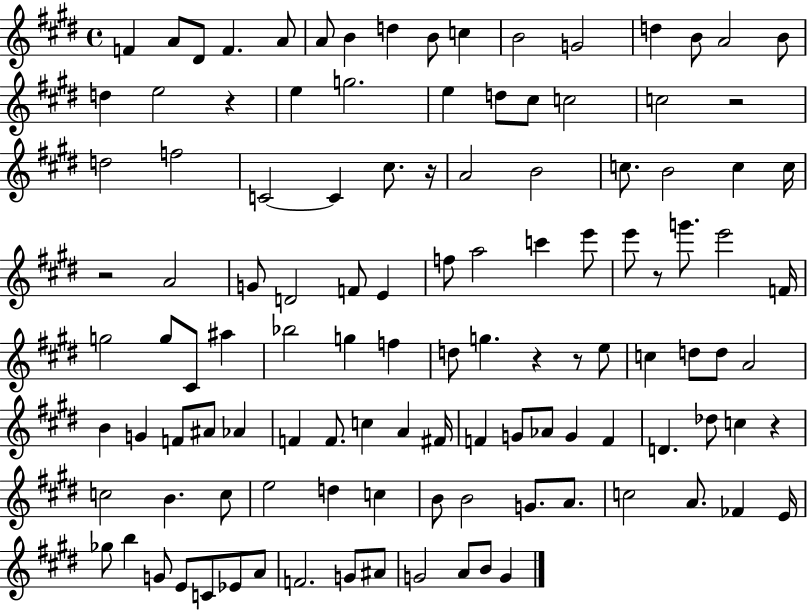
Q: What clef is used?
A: treble